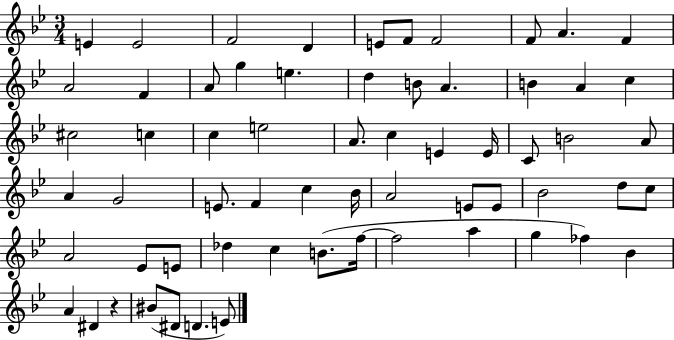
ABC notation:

X:1
T:
M:3/4
L:1/8
K:Bb
=E2 =E4 | F4 D2 | =E F F4 | F A3 F2 |
A4 F2 | A g2 =e3 | d2 =B A3 | =B2 A2 c2 |
^c4 =c2 | c2 =e4 | A3/2 c2 =E2 =E/2 | C =B4 A |
A2 G4 | =E3/2 F2 c2 B/2 | A4 =E =E | B4 d c |
A4 E =E | _d2 c2 (=B3/2 f/2- | f4 a2 | g2 _f2) B2 |
A2 ^D2 z2 | (^B ^D =D3 =E) |]